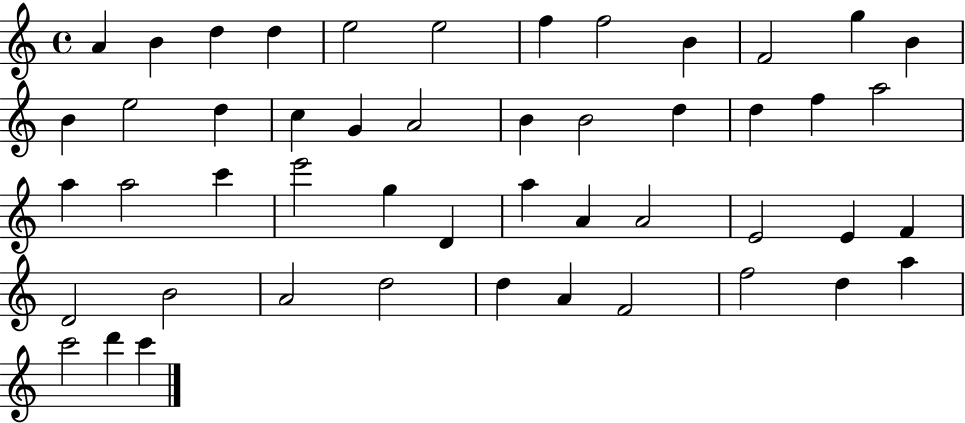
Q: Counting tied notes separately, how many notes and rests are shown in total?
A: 49